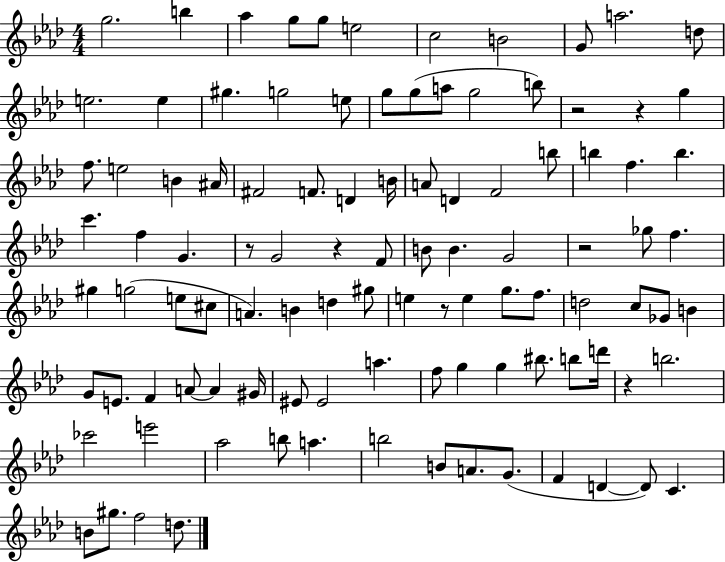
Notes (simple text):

G5/h. B5/q Ab5/q G5/e G5/e E5/h C5/h B4/h G4/e A5/h. D5/e E5/h. E5/q G#5/q. G5/h E5/e G5/e G5/e A5/e G5/h B5/e R/h R/q G5/q F5/e. E5/h B4/q A#4/s F#4/h F4/e. D4/q B4/s A4/e D4/q F4/h B5/e B5/q F5/q. B5/q. C6/q. F5/q G4/q. R/e G4/h R/q F4/e B4/e B4/q. G4/h R/h Gb5/e F5/q. G#5/q G5/h E5/e C#5/e A4/q. B4/q D5/q G#5/e E5/q R/e E5/q G5/e. F5/e. D5/h C5/e Gb4/e B4/q G4/e E4/e. F4/q A4/e A4/q G#4/s E#4/e E#4/h A5/q. F5/e G5/q G5/q B#5/e. B5/e D6/s R/q B5/h. Cb6/h E6/h Ab5/h B5/e A5/q. B5/h B4/e A4/e. G4/e. F4/q D4/q D4/e C4/q. B4/e G#5/e. F5/h D5/e.